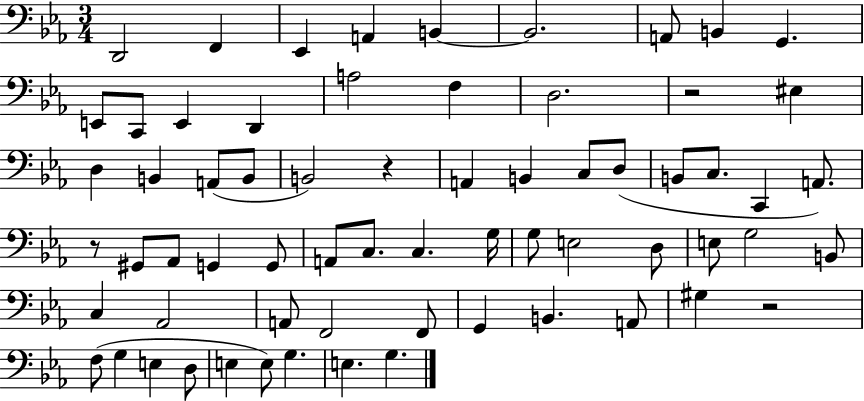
X:1
T:
M:3/4
L:1/8
K:Eb clef=bass
D,,4 F,,2 | E,,2 =A,,2 =B,,2- | =B,,6 | =A,, =B,,2 G,,3 |
=E,, C,, =E,,2 D,,2 | =A,4 F,2 | D,6 | z4 ^E,2 |
D,2 =B,,2 (=A,, =B,, | =B,,4) z2 | =A,,2 =B,,2 C, (D, | =B,, C,3/2 C,,2 =A,,3/2) |
z ^G,, A,, =G,,2 =G,, | =A,, C,3/2 C,3 G,/2 | G, =E,4 D, | =E, G,4 =B,, |
C,2 A,,4 | =A,, F,,4 F,, | G,,2 =B,,3 =A,, | ^G,2 z4 |
(F, G,2 =E,2 D, | =E,2 =E,) G,3 | =E,3 G,3 |]